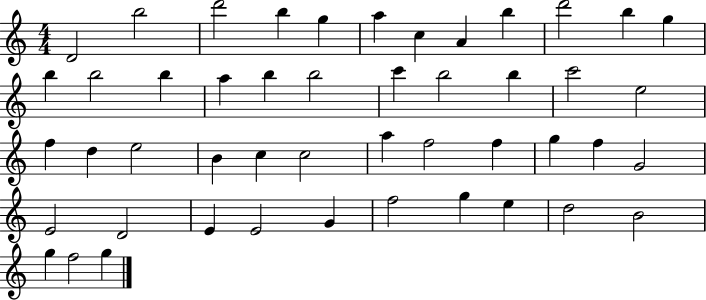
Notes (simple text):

D4/h B5/h D6/h B5/q G5/q A5/q C5/q A4/q B5/q D6/h B5/q G5/q B5/q B5/h B5/q A5/q B5/q B5/h C6/q B5/h B5/q C6/h E5/h F5/q D5/q E5/h B4/q C5/q C5/h A5/q F5/h F5/q G5/q F5/q G4/h E4/h D4/h E4/q E4/h G4/q F5/h G5/q E5/q D5/h B4/h G5/q F5/h G5/q